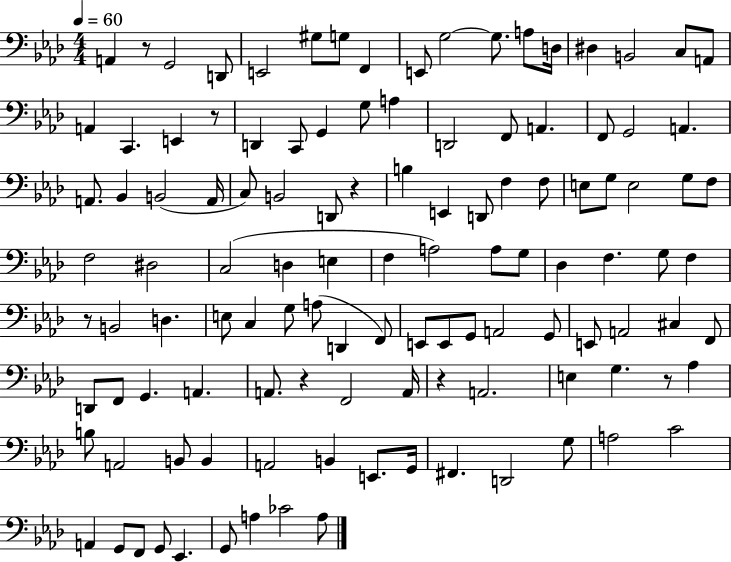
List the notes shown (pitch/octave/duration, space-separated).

A2/q R/e G2/h D2/e E2/h G#3/e G3/e F2/q E2/e G3/h G3/e. A3/e D3/s D#3/q B2/h C3/e A2/e A2/q C2/q. E2/q R/e D2/q C2/e G2/q G3/e A3/q D2/h F2/e A2/q. F2/e G2/h A2/q. A2/e. Bb2/q B2/h A2/s C3/e B2/h D2/e R/q B3/q E2/q D2/e F3/q F3/e E3/e G3/e E3/h G3/e F3/e F3/h D#3/h C3/h D3/q E3/q F3/q A3/h A3/e G3/e Db3/q F3/q. G3/e F3/q R/e B2/h D3/q. E3/e C3/q G3/e A3/e D2/q F2/e E2/e E2/e G2/e A2/h G2/e E2/e A2/h C#3/q F2/e D2/e F2/e G2/q. A2/q. A2/e. R/q F2/h A2/s R/q A2/h. E3/q G3/q. R/e Ab3/q B3/e A2/h B2/e B2/q A2/h B2/q E2/e. G2/s F#2/q. D2/h G3/e A3/h C4/h A2/q G2/e F2/e G2/e Eb2/q. G2/e A3/q Cb4/h A3/e